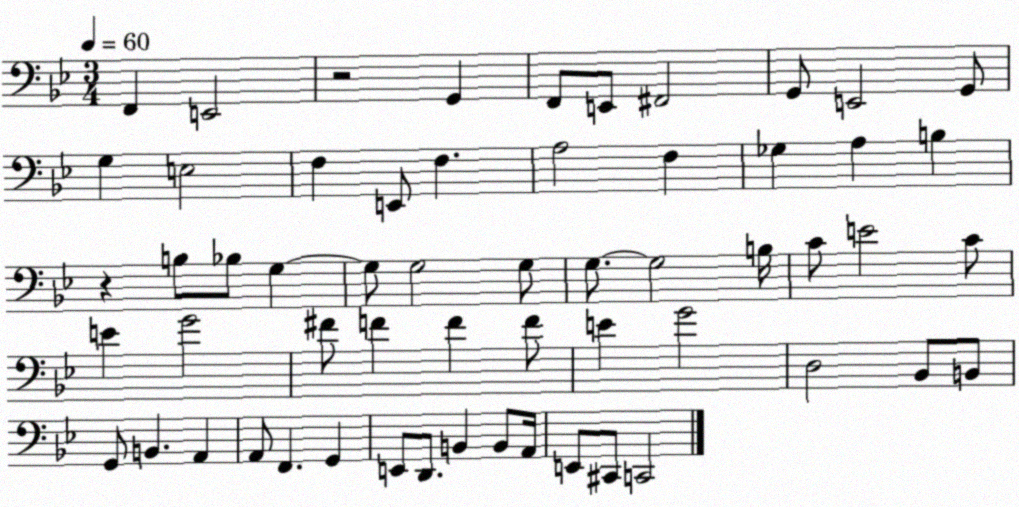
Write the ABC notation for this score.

X:1
T:
M:3/4
L:1/8
Q:1/4=60
K:Bb clef=bass
F,,2 =E,,4 | z4 G,,2 | F,, =E,, ^F,,4 | G,, =E,,4 G,, |
G,2 =E,4 | F,2 =E,, F,3 | A,4 F,2 | _G,2 A,2 =B,2 |
z2 =B, _B, G,2- | G, G,4 G, | G,3/2- G,4 =B,/2 | C =E4 C |
=E2 G4 | ^F =F2 =F2 =F | =E2 G4 | D,4 B,, =B,, |
G,, =B,,3 A,,2 | A,, F,,3 G,,2 | =E,, D,,3/2 =B,,2 =B,, A,,/2 | =E,, ^C,, =C,,4 |]